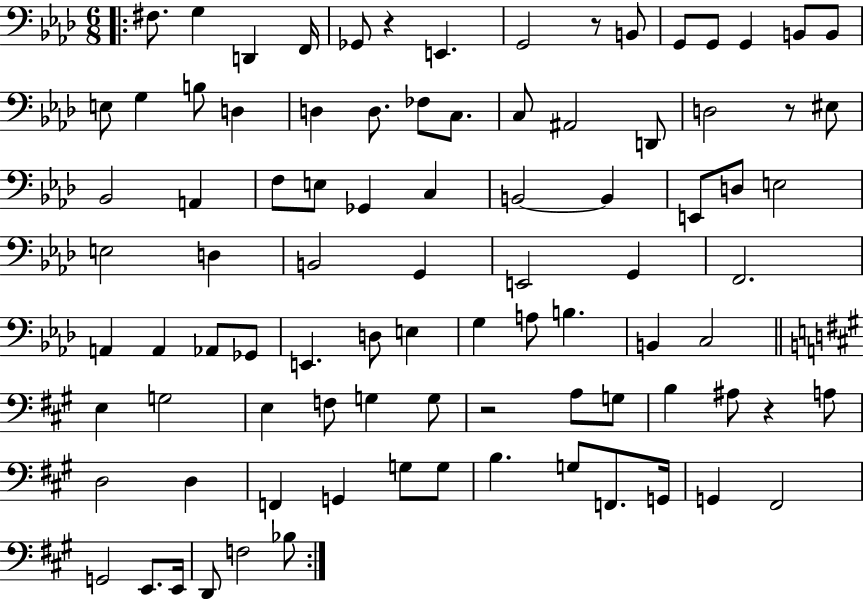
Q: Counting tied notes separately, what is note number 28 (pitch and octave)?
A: A2